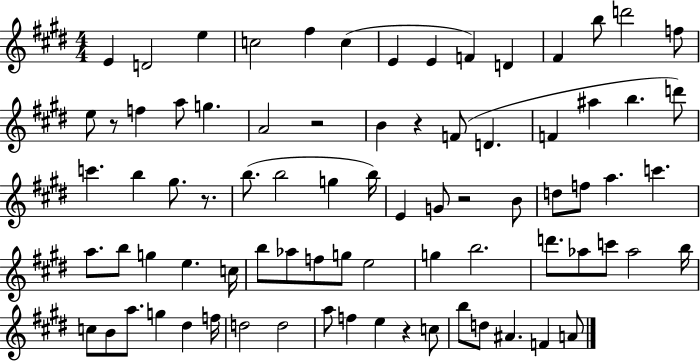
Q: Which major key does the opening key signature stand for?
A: E major